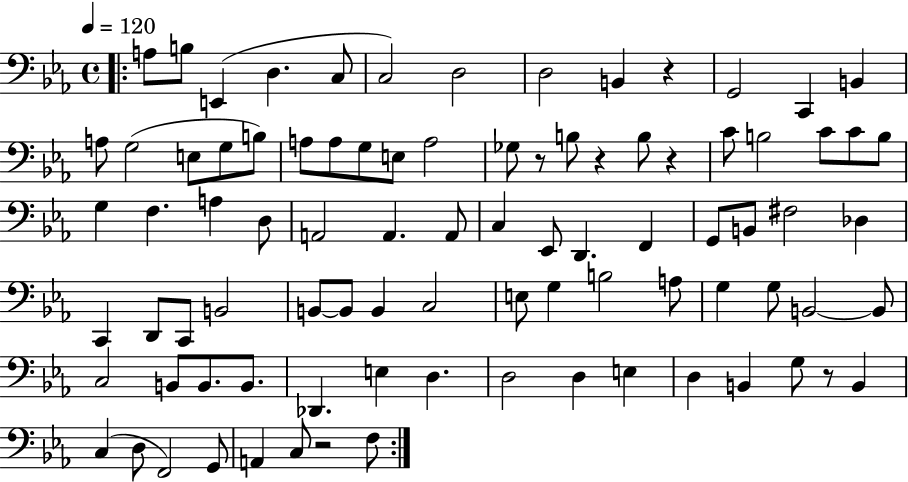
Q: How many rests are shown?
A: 6